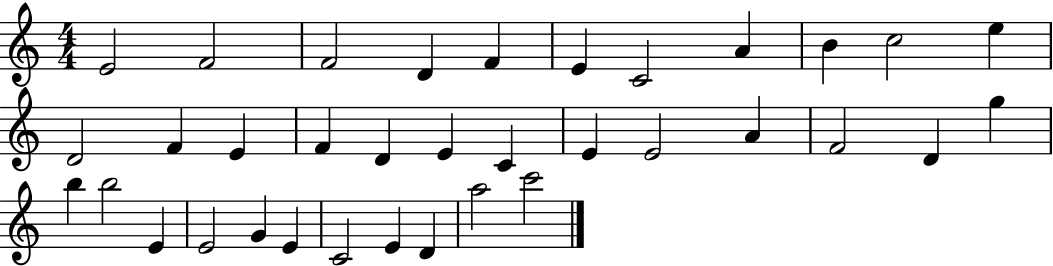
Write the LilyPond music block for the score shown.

{
  \clef treble
  \numericTimeSignature
  \time 4/4
  \key c \major
  e'2 f'2 | f'2 d'4 f'4 | e'4 c'2 a'4 | b'4 c''2 e''4 | \break d'2 f'4 e'4 | f'4 d'4 e'4 c'4 | e'4 e'2 a'4 | f'2 d'4 g''4 | \break b''4 b''2 e'4 | e'2 g'4 e'4 | c'2 e'4 d'4 | a''2 c'''2 | \break \bar "|."
}